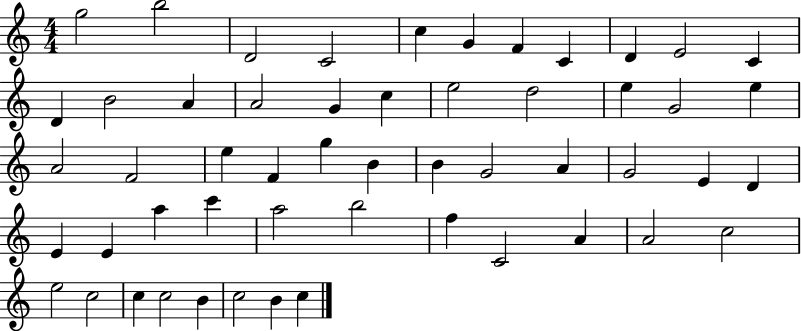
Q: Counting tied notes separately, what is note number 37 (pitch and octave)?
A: A5